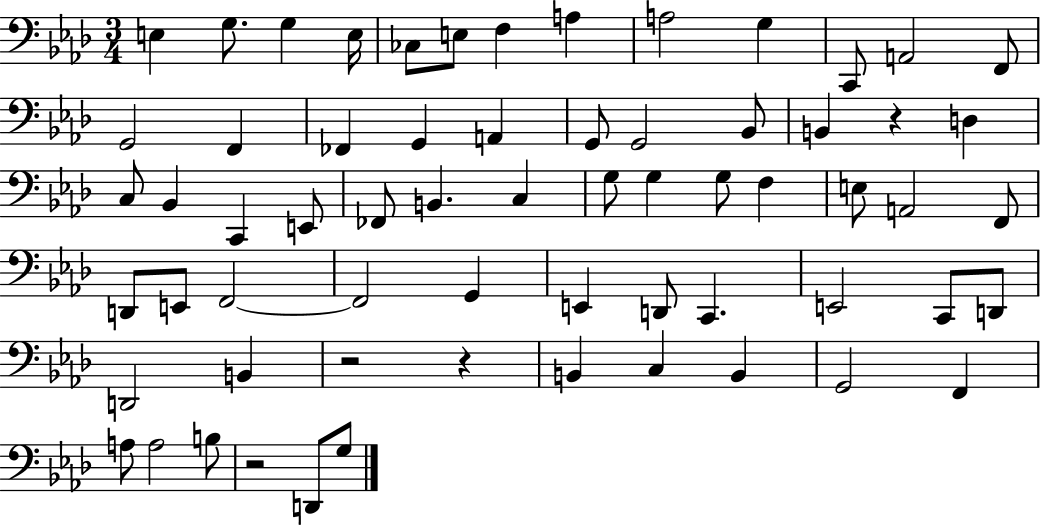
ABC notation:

X:1
T:
M:3/4
L:1/8
K:Ab clef=bass
=E,2 G,3/2 G,2 =E,/2 | _C, =E, F,2 =A,2 | =A,4 G,2 | C,, =A,,4 F,, |
G,,4 F,,2 | _F,,2 G,,2 =A,,2 | G,, G,,4 B,, | =B,,2 z2 =D,2 |
C, B,,2 C,,2 =E,, | _F,, =B,,3 C,2 | G, G,2 G, F,2 | =E, =A,,4 F,, |
=D,, =E,, F,,4- | F,,4 G,,2 | =E,,2 =D,, C,,3 | =E,,4 C,, =D,, |
=D,,4 =B,,2 | z4 z2 | =B,,2 C,2 =B,,2 | G,,4 F,,2 |
=A, =A,4 =B, | z4 =D,, G, |]